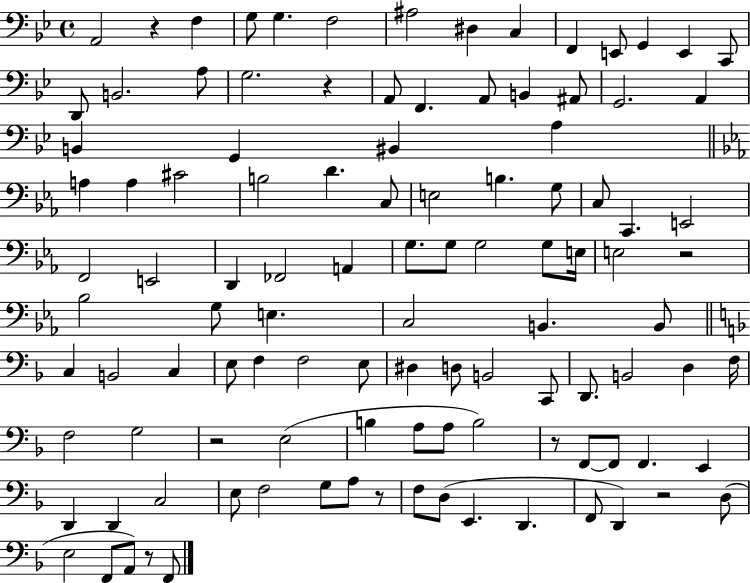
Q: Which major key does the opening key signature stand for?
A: Bb major